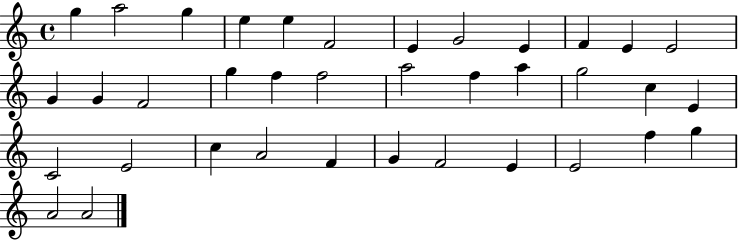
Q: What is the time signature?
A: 4/4